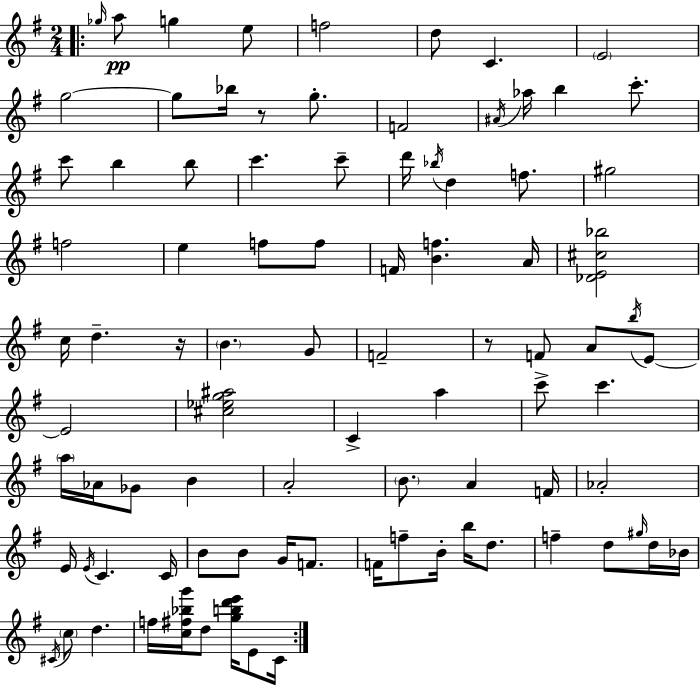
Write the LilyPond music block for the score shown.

{
  \clef treble
  \numericTimeSignature
  \time 2/4
  \key e \minor
  \repeat volta 2 { \bar ".|:" \grace { ges''16 }\pp a''8 g''4 e''8 | f''2 | d''8 c'4. | \parenthesize e'2 | \break g''2~ | g''8 bes''16 r8 g''8.-. | f'2 | \acciaccatura { ais'16 } aes''16 b''4 c'''8.-. | \break c'''8 b''4 b''8 | c'''4. c'''8-- | d'''16 \acciaccatura { bes''16 } d''4 f''8. | gis''2 | \break f''2 | e''4 f''8 f''8 | f'16 <b' f''>4. a'16 | <des' e' cis'' bes''>2 | \break c''16 d''4.-- r16 | \parenthesize b'4. g'8 | f'2-- | r8 f'8 a'8 \acciaccatura { b''16 } e'8~ | \break e'2 | <cis'' ees'' g'' ais''>2 | c'4-> a''4 | c'''8-> c'''4. | \break \parenthesize a''16 aes'16 ges'8 b'4 | a'2-. | \parenthesize b'8. a'4 f'16 | aes'2-. | \break e'16 \acciaccatura { e'16 } c'4. c'16 | b'8 b'8 g'16 f'8. | f'16 f''8-- b'16-. b''16 d''8. | f''4-- d''8 \grace { gis''16 } d''16 bes'16 | \break \acciaccatura { cis'16 } \parenthesize c''8 d''4. | f''16 <c'' fis'' bes'' g'''>16 d''8 <g'' b'' d''' e'''>16 e'8 c'16 | }
}